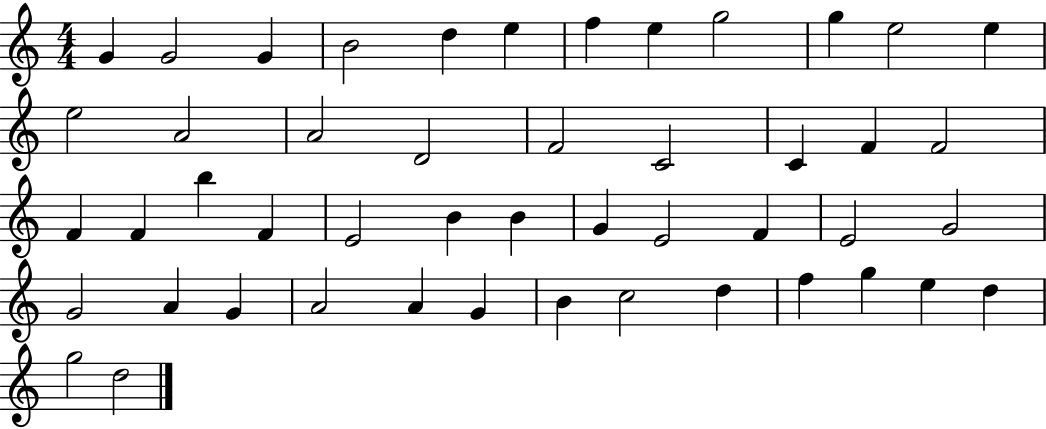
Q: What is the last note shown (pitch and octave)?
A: D5